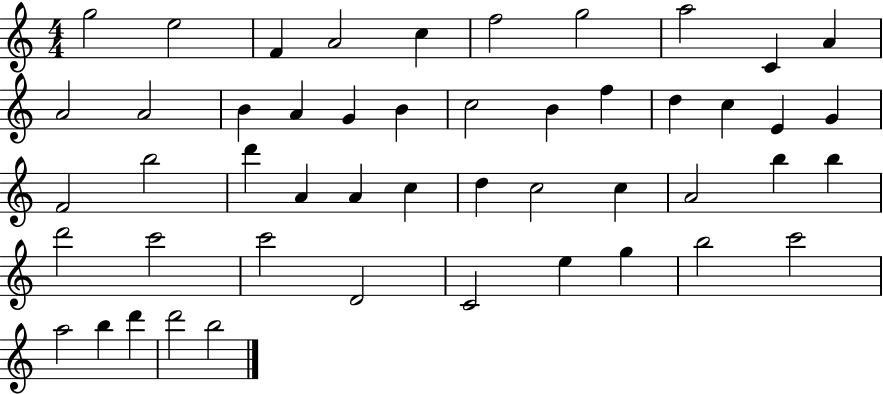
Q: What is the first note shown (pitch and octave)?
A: G5